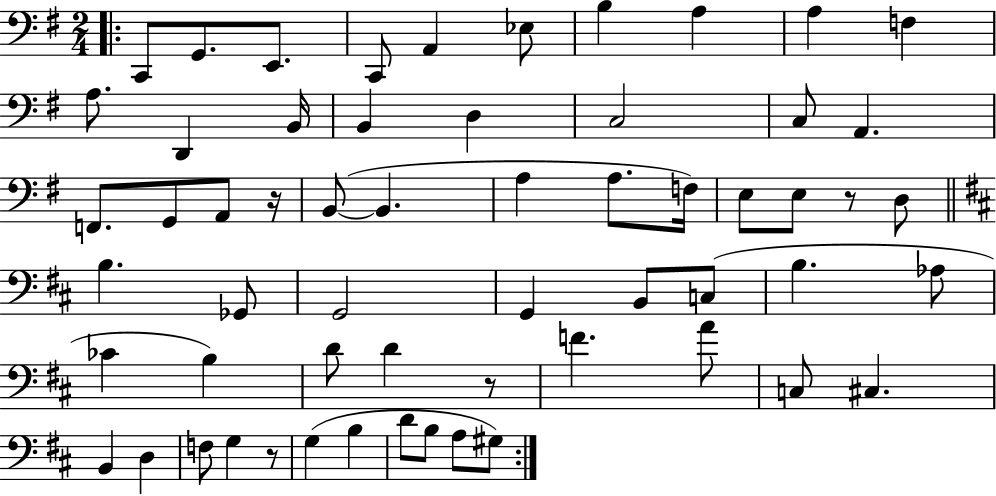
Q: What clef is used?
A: bass